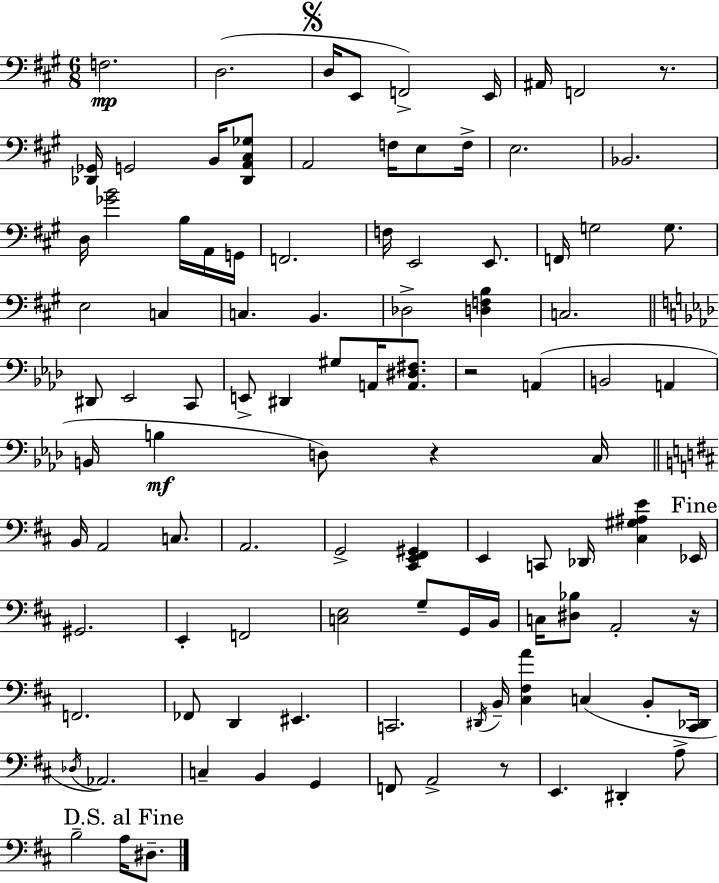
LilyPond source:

{
  \clef bass
  \numericTimeSignature
  \time 6/8
  \key a \major
  f2.\mp | d2.( | \mark \markup { \musicglyph "scripts.segno" } d16 e,8 f,2->) e,16 | ais,16 f,2 r8. | \break <des, ges,>16 g,2 b,16 <des, a, cis ges>8 | a,2 f16 e8 f16-> | e2. | bes,2. | \break d16 <ges' b'>2 b16 a,16 g,16 | f,2. | f16 e,2 e,8. | f,16 g2 g8. | \break e2 c4 | c4. b,4. | des2-> <d f b>4 | c2. | \break \bar "||" \break \key aes \major dis,8 ees,2 c,8 | e,8-> dis,4 gis8 a,16 <a, dis fis>8. | r2 a,4( | b,2 a,4 | \break b,16 b4\mf d8) r4 c16 | \bar "||" \break \key d \major b,16 a,2 c8. | a,2. | g,2-> <cis, e, fis, gis,>4 | e,4 c,8 des,16 <cis gis ais e'>4 ees,16 | \break \once \override Score.RehearsalMark.break-visibility = #begin-of-line-invisible \once \override Score.RehearsalMark.self-alignment-X = #RIGHT \mark "Fine" gis,2. | e,4-. f,2 | <c e>2 g8-- g,16 b,16 | c16 <dis bes>8 a,2-. r16 | \break f,2. | fes,8 d,4 eis,4. | c,2. | \acciaccatura { dis,16 } b,16-- <cis fis a'>4 c4( b,8-. <cis, des,>16 | \break \acciaccatura { des16 } aes,2.) | c4-- b,4 g,4 | f,8 a,2-> r8 | e,4. dis,4-. a8-> | \break b2-- a16 dis8.-- | \once \override Score.RehearsalMark.break-visibility = #begin-of-line-invisible \once \override Score.RehearsalMark.self-alignment-X = #RIGHT \mark "D.S. al Fine" \bar "|."
}